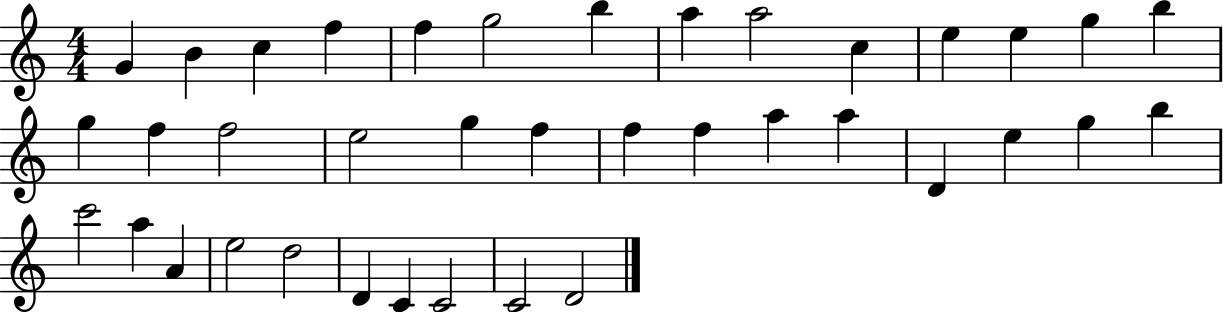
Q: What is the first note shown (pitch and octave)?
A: G4